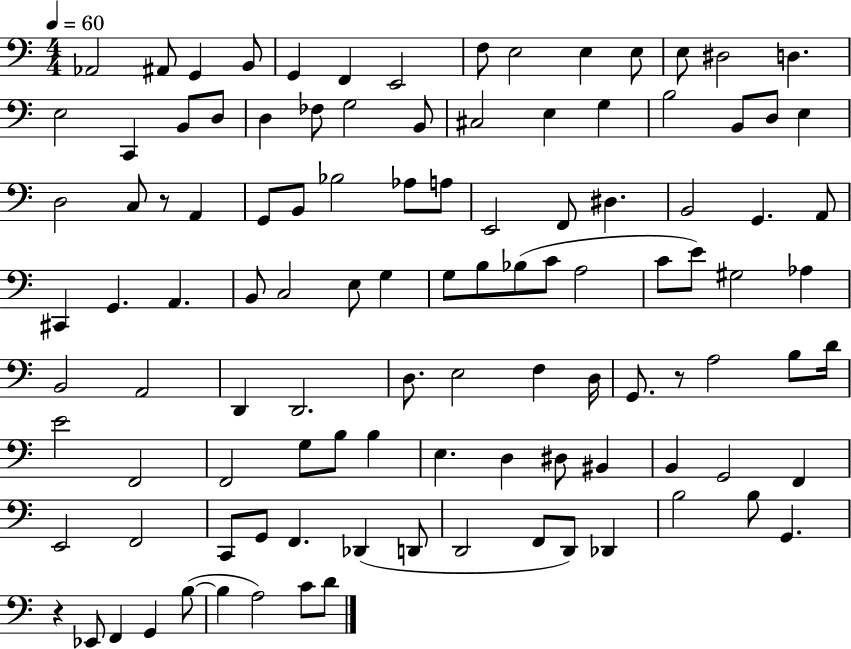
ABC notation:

X:1
T:
M:4/4
L:1/8
Q:1/4=60
K:C clef=bass
_A,,4 ^A,, G,,2 B,, | G,,2 F,,2 E,,4 | F, E,4 E,2 E, | E, ^D,4 =D,3 |
E,4 C,,2 B,, D, | D,2 _F, G,4 B,, | ^C,4 E,2 G,2 | B,4 B,, D, E,2 |
D,4 C, z A,,2 | G,, B,, _B,4 _A, =A, | E,,4 F,, ^D,3 | B,,4 G,,3 A,, |
^C,,2 G,,3 A,,3 | B,, C,4 E, G,2 | G, B, (_B, C A,4 | C E) ^G,4 _A,2 |
B,,4 A,,4 | D,,2 D,,6 | D,3/2 E,4 F,2 D,/2 | G,,3/2 z A,4 B, D/2 |
E4 F,,4 | F,,4 G, B, B,2 | E,3 D,2 ^D, ^B,,2 | B,,2 G,,4 F,,2 |
E,,4 F,,4 | C,, G,, F,,3 (_D,,2 =D,, | D,,4 F,, D,,) _D,,2 | B,4 B, G,,3 |
z2 _E,, F,,2 G,,2 (B,- | B,2 A,4) C D |]